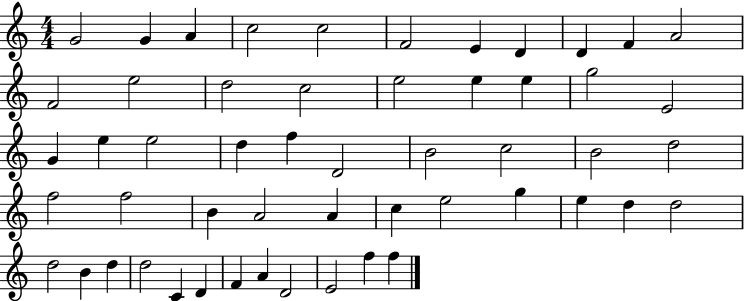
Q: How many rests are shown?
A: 0